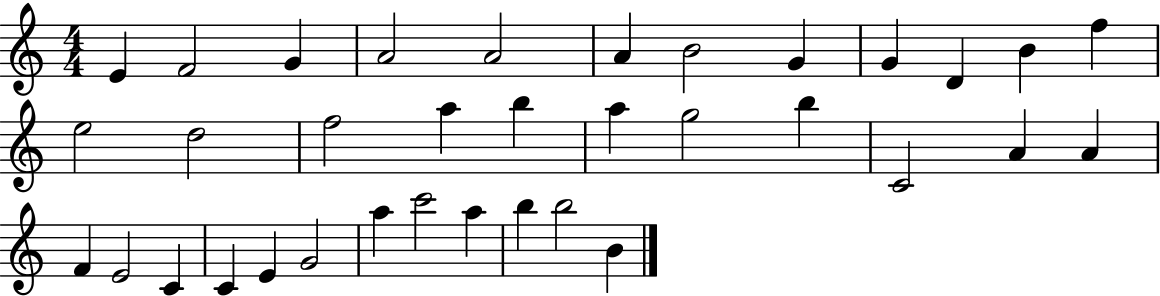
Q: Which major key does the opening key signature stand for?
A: C major